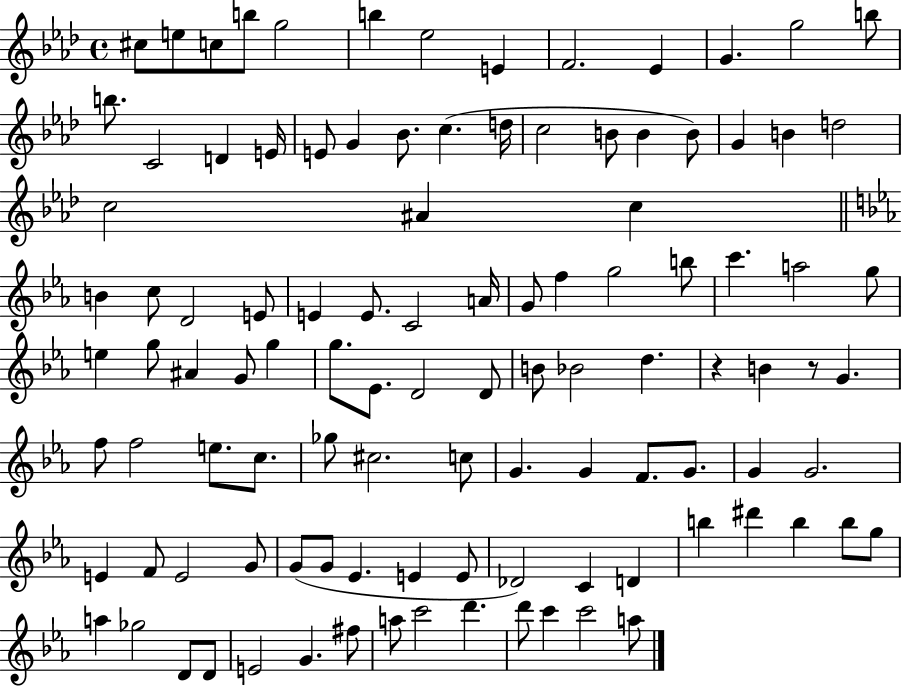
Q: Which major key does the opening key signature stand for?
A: Ab major